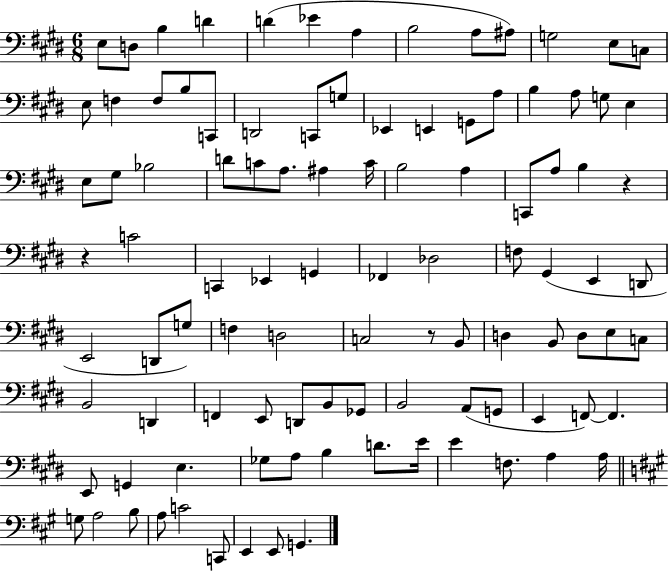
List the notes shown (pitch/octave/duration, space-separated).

E3/e D3/e B3/q D4/q D4/q Eb4/q A3/q B3/h A3/e A#3/e G3/h E3/e C3/e E3/e F3/q F3/e B3/e C2/e D2/h C2/e G3/e Eb2/q E2/q G2/e A3/e B3/q A3/e G3/e E3/q E3/e G#3/e Bb3/h D4/e C4/e A3/e. A#3/q C4/s B3/h A3/q C2/e A3/e B3/q R/q R/q C4/h C2/q Eb2/q G2/q Fb2/q Db3/h F3/e G#2/q E2/q D2/e E2/h D2/e G3/e F3/q D3/h C3/h R/e B2/e D3/q B2/e D3/e E3/e C3/e B2/h D2/q F2/q E2/e D2/e B2/e Gb2/e B2/h A2/e G2/e E2/q F2/e F2/q. E2/e G2/q E3/q. Gb3/e A3/e B3/q D4/e. E4/s E4/q F3/e. A3/q A3/s G3/e A3/h B3/e A3/e C4/h C2/e E2/q E2/e G2/q.